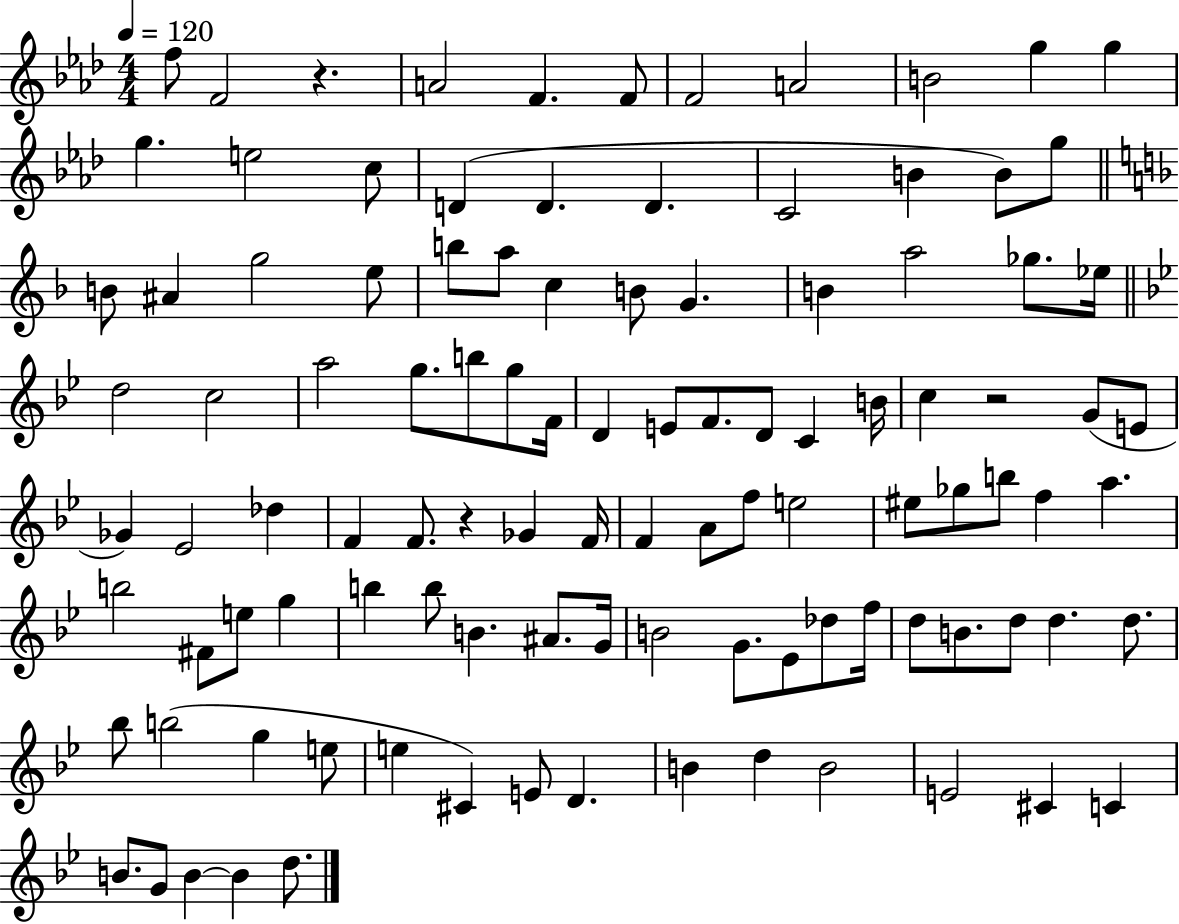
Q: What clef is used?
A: treble